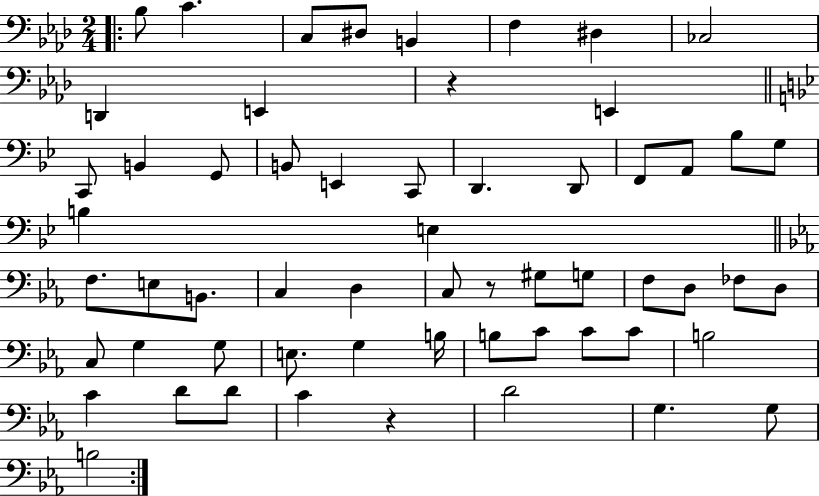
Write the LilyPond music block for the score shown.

{
  \clef bass
  \numericTimeSignature
  \time 2/4
  \key aes \major
  \repeat volta 2 { \bar ".|:" bes8 c'4. | c8 dis8 b,4 | f4 dis4 | ces2 | \break d,4 e,4 | r4 e,4 | \bar "||" \break \key bes \major c,8 b,4 g,8 | b,8 e,4 c,8 | d,4. d,8 | f,8 a,8 bes8 g8 | \break b4 e4 | \bar "||" \break \key ees \major f8. e8 b,8. | c4 d4 | c8 r8 gis8 g8 | f8 d8 fes8 d8 | \break c8 g4 g8 | e8. g4 b16 | b8 c'8 c'8 c'8 | b2 | \break c'4 d'8 d'8 | c'4 r4 | d'2 | g4. g8 | \break b2 | }
}